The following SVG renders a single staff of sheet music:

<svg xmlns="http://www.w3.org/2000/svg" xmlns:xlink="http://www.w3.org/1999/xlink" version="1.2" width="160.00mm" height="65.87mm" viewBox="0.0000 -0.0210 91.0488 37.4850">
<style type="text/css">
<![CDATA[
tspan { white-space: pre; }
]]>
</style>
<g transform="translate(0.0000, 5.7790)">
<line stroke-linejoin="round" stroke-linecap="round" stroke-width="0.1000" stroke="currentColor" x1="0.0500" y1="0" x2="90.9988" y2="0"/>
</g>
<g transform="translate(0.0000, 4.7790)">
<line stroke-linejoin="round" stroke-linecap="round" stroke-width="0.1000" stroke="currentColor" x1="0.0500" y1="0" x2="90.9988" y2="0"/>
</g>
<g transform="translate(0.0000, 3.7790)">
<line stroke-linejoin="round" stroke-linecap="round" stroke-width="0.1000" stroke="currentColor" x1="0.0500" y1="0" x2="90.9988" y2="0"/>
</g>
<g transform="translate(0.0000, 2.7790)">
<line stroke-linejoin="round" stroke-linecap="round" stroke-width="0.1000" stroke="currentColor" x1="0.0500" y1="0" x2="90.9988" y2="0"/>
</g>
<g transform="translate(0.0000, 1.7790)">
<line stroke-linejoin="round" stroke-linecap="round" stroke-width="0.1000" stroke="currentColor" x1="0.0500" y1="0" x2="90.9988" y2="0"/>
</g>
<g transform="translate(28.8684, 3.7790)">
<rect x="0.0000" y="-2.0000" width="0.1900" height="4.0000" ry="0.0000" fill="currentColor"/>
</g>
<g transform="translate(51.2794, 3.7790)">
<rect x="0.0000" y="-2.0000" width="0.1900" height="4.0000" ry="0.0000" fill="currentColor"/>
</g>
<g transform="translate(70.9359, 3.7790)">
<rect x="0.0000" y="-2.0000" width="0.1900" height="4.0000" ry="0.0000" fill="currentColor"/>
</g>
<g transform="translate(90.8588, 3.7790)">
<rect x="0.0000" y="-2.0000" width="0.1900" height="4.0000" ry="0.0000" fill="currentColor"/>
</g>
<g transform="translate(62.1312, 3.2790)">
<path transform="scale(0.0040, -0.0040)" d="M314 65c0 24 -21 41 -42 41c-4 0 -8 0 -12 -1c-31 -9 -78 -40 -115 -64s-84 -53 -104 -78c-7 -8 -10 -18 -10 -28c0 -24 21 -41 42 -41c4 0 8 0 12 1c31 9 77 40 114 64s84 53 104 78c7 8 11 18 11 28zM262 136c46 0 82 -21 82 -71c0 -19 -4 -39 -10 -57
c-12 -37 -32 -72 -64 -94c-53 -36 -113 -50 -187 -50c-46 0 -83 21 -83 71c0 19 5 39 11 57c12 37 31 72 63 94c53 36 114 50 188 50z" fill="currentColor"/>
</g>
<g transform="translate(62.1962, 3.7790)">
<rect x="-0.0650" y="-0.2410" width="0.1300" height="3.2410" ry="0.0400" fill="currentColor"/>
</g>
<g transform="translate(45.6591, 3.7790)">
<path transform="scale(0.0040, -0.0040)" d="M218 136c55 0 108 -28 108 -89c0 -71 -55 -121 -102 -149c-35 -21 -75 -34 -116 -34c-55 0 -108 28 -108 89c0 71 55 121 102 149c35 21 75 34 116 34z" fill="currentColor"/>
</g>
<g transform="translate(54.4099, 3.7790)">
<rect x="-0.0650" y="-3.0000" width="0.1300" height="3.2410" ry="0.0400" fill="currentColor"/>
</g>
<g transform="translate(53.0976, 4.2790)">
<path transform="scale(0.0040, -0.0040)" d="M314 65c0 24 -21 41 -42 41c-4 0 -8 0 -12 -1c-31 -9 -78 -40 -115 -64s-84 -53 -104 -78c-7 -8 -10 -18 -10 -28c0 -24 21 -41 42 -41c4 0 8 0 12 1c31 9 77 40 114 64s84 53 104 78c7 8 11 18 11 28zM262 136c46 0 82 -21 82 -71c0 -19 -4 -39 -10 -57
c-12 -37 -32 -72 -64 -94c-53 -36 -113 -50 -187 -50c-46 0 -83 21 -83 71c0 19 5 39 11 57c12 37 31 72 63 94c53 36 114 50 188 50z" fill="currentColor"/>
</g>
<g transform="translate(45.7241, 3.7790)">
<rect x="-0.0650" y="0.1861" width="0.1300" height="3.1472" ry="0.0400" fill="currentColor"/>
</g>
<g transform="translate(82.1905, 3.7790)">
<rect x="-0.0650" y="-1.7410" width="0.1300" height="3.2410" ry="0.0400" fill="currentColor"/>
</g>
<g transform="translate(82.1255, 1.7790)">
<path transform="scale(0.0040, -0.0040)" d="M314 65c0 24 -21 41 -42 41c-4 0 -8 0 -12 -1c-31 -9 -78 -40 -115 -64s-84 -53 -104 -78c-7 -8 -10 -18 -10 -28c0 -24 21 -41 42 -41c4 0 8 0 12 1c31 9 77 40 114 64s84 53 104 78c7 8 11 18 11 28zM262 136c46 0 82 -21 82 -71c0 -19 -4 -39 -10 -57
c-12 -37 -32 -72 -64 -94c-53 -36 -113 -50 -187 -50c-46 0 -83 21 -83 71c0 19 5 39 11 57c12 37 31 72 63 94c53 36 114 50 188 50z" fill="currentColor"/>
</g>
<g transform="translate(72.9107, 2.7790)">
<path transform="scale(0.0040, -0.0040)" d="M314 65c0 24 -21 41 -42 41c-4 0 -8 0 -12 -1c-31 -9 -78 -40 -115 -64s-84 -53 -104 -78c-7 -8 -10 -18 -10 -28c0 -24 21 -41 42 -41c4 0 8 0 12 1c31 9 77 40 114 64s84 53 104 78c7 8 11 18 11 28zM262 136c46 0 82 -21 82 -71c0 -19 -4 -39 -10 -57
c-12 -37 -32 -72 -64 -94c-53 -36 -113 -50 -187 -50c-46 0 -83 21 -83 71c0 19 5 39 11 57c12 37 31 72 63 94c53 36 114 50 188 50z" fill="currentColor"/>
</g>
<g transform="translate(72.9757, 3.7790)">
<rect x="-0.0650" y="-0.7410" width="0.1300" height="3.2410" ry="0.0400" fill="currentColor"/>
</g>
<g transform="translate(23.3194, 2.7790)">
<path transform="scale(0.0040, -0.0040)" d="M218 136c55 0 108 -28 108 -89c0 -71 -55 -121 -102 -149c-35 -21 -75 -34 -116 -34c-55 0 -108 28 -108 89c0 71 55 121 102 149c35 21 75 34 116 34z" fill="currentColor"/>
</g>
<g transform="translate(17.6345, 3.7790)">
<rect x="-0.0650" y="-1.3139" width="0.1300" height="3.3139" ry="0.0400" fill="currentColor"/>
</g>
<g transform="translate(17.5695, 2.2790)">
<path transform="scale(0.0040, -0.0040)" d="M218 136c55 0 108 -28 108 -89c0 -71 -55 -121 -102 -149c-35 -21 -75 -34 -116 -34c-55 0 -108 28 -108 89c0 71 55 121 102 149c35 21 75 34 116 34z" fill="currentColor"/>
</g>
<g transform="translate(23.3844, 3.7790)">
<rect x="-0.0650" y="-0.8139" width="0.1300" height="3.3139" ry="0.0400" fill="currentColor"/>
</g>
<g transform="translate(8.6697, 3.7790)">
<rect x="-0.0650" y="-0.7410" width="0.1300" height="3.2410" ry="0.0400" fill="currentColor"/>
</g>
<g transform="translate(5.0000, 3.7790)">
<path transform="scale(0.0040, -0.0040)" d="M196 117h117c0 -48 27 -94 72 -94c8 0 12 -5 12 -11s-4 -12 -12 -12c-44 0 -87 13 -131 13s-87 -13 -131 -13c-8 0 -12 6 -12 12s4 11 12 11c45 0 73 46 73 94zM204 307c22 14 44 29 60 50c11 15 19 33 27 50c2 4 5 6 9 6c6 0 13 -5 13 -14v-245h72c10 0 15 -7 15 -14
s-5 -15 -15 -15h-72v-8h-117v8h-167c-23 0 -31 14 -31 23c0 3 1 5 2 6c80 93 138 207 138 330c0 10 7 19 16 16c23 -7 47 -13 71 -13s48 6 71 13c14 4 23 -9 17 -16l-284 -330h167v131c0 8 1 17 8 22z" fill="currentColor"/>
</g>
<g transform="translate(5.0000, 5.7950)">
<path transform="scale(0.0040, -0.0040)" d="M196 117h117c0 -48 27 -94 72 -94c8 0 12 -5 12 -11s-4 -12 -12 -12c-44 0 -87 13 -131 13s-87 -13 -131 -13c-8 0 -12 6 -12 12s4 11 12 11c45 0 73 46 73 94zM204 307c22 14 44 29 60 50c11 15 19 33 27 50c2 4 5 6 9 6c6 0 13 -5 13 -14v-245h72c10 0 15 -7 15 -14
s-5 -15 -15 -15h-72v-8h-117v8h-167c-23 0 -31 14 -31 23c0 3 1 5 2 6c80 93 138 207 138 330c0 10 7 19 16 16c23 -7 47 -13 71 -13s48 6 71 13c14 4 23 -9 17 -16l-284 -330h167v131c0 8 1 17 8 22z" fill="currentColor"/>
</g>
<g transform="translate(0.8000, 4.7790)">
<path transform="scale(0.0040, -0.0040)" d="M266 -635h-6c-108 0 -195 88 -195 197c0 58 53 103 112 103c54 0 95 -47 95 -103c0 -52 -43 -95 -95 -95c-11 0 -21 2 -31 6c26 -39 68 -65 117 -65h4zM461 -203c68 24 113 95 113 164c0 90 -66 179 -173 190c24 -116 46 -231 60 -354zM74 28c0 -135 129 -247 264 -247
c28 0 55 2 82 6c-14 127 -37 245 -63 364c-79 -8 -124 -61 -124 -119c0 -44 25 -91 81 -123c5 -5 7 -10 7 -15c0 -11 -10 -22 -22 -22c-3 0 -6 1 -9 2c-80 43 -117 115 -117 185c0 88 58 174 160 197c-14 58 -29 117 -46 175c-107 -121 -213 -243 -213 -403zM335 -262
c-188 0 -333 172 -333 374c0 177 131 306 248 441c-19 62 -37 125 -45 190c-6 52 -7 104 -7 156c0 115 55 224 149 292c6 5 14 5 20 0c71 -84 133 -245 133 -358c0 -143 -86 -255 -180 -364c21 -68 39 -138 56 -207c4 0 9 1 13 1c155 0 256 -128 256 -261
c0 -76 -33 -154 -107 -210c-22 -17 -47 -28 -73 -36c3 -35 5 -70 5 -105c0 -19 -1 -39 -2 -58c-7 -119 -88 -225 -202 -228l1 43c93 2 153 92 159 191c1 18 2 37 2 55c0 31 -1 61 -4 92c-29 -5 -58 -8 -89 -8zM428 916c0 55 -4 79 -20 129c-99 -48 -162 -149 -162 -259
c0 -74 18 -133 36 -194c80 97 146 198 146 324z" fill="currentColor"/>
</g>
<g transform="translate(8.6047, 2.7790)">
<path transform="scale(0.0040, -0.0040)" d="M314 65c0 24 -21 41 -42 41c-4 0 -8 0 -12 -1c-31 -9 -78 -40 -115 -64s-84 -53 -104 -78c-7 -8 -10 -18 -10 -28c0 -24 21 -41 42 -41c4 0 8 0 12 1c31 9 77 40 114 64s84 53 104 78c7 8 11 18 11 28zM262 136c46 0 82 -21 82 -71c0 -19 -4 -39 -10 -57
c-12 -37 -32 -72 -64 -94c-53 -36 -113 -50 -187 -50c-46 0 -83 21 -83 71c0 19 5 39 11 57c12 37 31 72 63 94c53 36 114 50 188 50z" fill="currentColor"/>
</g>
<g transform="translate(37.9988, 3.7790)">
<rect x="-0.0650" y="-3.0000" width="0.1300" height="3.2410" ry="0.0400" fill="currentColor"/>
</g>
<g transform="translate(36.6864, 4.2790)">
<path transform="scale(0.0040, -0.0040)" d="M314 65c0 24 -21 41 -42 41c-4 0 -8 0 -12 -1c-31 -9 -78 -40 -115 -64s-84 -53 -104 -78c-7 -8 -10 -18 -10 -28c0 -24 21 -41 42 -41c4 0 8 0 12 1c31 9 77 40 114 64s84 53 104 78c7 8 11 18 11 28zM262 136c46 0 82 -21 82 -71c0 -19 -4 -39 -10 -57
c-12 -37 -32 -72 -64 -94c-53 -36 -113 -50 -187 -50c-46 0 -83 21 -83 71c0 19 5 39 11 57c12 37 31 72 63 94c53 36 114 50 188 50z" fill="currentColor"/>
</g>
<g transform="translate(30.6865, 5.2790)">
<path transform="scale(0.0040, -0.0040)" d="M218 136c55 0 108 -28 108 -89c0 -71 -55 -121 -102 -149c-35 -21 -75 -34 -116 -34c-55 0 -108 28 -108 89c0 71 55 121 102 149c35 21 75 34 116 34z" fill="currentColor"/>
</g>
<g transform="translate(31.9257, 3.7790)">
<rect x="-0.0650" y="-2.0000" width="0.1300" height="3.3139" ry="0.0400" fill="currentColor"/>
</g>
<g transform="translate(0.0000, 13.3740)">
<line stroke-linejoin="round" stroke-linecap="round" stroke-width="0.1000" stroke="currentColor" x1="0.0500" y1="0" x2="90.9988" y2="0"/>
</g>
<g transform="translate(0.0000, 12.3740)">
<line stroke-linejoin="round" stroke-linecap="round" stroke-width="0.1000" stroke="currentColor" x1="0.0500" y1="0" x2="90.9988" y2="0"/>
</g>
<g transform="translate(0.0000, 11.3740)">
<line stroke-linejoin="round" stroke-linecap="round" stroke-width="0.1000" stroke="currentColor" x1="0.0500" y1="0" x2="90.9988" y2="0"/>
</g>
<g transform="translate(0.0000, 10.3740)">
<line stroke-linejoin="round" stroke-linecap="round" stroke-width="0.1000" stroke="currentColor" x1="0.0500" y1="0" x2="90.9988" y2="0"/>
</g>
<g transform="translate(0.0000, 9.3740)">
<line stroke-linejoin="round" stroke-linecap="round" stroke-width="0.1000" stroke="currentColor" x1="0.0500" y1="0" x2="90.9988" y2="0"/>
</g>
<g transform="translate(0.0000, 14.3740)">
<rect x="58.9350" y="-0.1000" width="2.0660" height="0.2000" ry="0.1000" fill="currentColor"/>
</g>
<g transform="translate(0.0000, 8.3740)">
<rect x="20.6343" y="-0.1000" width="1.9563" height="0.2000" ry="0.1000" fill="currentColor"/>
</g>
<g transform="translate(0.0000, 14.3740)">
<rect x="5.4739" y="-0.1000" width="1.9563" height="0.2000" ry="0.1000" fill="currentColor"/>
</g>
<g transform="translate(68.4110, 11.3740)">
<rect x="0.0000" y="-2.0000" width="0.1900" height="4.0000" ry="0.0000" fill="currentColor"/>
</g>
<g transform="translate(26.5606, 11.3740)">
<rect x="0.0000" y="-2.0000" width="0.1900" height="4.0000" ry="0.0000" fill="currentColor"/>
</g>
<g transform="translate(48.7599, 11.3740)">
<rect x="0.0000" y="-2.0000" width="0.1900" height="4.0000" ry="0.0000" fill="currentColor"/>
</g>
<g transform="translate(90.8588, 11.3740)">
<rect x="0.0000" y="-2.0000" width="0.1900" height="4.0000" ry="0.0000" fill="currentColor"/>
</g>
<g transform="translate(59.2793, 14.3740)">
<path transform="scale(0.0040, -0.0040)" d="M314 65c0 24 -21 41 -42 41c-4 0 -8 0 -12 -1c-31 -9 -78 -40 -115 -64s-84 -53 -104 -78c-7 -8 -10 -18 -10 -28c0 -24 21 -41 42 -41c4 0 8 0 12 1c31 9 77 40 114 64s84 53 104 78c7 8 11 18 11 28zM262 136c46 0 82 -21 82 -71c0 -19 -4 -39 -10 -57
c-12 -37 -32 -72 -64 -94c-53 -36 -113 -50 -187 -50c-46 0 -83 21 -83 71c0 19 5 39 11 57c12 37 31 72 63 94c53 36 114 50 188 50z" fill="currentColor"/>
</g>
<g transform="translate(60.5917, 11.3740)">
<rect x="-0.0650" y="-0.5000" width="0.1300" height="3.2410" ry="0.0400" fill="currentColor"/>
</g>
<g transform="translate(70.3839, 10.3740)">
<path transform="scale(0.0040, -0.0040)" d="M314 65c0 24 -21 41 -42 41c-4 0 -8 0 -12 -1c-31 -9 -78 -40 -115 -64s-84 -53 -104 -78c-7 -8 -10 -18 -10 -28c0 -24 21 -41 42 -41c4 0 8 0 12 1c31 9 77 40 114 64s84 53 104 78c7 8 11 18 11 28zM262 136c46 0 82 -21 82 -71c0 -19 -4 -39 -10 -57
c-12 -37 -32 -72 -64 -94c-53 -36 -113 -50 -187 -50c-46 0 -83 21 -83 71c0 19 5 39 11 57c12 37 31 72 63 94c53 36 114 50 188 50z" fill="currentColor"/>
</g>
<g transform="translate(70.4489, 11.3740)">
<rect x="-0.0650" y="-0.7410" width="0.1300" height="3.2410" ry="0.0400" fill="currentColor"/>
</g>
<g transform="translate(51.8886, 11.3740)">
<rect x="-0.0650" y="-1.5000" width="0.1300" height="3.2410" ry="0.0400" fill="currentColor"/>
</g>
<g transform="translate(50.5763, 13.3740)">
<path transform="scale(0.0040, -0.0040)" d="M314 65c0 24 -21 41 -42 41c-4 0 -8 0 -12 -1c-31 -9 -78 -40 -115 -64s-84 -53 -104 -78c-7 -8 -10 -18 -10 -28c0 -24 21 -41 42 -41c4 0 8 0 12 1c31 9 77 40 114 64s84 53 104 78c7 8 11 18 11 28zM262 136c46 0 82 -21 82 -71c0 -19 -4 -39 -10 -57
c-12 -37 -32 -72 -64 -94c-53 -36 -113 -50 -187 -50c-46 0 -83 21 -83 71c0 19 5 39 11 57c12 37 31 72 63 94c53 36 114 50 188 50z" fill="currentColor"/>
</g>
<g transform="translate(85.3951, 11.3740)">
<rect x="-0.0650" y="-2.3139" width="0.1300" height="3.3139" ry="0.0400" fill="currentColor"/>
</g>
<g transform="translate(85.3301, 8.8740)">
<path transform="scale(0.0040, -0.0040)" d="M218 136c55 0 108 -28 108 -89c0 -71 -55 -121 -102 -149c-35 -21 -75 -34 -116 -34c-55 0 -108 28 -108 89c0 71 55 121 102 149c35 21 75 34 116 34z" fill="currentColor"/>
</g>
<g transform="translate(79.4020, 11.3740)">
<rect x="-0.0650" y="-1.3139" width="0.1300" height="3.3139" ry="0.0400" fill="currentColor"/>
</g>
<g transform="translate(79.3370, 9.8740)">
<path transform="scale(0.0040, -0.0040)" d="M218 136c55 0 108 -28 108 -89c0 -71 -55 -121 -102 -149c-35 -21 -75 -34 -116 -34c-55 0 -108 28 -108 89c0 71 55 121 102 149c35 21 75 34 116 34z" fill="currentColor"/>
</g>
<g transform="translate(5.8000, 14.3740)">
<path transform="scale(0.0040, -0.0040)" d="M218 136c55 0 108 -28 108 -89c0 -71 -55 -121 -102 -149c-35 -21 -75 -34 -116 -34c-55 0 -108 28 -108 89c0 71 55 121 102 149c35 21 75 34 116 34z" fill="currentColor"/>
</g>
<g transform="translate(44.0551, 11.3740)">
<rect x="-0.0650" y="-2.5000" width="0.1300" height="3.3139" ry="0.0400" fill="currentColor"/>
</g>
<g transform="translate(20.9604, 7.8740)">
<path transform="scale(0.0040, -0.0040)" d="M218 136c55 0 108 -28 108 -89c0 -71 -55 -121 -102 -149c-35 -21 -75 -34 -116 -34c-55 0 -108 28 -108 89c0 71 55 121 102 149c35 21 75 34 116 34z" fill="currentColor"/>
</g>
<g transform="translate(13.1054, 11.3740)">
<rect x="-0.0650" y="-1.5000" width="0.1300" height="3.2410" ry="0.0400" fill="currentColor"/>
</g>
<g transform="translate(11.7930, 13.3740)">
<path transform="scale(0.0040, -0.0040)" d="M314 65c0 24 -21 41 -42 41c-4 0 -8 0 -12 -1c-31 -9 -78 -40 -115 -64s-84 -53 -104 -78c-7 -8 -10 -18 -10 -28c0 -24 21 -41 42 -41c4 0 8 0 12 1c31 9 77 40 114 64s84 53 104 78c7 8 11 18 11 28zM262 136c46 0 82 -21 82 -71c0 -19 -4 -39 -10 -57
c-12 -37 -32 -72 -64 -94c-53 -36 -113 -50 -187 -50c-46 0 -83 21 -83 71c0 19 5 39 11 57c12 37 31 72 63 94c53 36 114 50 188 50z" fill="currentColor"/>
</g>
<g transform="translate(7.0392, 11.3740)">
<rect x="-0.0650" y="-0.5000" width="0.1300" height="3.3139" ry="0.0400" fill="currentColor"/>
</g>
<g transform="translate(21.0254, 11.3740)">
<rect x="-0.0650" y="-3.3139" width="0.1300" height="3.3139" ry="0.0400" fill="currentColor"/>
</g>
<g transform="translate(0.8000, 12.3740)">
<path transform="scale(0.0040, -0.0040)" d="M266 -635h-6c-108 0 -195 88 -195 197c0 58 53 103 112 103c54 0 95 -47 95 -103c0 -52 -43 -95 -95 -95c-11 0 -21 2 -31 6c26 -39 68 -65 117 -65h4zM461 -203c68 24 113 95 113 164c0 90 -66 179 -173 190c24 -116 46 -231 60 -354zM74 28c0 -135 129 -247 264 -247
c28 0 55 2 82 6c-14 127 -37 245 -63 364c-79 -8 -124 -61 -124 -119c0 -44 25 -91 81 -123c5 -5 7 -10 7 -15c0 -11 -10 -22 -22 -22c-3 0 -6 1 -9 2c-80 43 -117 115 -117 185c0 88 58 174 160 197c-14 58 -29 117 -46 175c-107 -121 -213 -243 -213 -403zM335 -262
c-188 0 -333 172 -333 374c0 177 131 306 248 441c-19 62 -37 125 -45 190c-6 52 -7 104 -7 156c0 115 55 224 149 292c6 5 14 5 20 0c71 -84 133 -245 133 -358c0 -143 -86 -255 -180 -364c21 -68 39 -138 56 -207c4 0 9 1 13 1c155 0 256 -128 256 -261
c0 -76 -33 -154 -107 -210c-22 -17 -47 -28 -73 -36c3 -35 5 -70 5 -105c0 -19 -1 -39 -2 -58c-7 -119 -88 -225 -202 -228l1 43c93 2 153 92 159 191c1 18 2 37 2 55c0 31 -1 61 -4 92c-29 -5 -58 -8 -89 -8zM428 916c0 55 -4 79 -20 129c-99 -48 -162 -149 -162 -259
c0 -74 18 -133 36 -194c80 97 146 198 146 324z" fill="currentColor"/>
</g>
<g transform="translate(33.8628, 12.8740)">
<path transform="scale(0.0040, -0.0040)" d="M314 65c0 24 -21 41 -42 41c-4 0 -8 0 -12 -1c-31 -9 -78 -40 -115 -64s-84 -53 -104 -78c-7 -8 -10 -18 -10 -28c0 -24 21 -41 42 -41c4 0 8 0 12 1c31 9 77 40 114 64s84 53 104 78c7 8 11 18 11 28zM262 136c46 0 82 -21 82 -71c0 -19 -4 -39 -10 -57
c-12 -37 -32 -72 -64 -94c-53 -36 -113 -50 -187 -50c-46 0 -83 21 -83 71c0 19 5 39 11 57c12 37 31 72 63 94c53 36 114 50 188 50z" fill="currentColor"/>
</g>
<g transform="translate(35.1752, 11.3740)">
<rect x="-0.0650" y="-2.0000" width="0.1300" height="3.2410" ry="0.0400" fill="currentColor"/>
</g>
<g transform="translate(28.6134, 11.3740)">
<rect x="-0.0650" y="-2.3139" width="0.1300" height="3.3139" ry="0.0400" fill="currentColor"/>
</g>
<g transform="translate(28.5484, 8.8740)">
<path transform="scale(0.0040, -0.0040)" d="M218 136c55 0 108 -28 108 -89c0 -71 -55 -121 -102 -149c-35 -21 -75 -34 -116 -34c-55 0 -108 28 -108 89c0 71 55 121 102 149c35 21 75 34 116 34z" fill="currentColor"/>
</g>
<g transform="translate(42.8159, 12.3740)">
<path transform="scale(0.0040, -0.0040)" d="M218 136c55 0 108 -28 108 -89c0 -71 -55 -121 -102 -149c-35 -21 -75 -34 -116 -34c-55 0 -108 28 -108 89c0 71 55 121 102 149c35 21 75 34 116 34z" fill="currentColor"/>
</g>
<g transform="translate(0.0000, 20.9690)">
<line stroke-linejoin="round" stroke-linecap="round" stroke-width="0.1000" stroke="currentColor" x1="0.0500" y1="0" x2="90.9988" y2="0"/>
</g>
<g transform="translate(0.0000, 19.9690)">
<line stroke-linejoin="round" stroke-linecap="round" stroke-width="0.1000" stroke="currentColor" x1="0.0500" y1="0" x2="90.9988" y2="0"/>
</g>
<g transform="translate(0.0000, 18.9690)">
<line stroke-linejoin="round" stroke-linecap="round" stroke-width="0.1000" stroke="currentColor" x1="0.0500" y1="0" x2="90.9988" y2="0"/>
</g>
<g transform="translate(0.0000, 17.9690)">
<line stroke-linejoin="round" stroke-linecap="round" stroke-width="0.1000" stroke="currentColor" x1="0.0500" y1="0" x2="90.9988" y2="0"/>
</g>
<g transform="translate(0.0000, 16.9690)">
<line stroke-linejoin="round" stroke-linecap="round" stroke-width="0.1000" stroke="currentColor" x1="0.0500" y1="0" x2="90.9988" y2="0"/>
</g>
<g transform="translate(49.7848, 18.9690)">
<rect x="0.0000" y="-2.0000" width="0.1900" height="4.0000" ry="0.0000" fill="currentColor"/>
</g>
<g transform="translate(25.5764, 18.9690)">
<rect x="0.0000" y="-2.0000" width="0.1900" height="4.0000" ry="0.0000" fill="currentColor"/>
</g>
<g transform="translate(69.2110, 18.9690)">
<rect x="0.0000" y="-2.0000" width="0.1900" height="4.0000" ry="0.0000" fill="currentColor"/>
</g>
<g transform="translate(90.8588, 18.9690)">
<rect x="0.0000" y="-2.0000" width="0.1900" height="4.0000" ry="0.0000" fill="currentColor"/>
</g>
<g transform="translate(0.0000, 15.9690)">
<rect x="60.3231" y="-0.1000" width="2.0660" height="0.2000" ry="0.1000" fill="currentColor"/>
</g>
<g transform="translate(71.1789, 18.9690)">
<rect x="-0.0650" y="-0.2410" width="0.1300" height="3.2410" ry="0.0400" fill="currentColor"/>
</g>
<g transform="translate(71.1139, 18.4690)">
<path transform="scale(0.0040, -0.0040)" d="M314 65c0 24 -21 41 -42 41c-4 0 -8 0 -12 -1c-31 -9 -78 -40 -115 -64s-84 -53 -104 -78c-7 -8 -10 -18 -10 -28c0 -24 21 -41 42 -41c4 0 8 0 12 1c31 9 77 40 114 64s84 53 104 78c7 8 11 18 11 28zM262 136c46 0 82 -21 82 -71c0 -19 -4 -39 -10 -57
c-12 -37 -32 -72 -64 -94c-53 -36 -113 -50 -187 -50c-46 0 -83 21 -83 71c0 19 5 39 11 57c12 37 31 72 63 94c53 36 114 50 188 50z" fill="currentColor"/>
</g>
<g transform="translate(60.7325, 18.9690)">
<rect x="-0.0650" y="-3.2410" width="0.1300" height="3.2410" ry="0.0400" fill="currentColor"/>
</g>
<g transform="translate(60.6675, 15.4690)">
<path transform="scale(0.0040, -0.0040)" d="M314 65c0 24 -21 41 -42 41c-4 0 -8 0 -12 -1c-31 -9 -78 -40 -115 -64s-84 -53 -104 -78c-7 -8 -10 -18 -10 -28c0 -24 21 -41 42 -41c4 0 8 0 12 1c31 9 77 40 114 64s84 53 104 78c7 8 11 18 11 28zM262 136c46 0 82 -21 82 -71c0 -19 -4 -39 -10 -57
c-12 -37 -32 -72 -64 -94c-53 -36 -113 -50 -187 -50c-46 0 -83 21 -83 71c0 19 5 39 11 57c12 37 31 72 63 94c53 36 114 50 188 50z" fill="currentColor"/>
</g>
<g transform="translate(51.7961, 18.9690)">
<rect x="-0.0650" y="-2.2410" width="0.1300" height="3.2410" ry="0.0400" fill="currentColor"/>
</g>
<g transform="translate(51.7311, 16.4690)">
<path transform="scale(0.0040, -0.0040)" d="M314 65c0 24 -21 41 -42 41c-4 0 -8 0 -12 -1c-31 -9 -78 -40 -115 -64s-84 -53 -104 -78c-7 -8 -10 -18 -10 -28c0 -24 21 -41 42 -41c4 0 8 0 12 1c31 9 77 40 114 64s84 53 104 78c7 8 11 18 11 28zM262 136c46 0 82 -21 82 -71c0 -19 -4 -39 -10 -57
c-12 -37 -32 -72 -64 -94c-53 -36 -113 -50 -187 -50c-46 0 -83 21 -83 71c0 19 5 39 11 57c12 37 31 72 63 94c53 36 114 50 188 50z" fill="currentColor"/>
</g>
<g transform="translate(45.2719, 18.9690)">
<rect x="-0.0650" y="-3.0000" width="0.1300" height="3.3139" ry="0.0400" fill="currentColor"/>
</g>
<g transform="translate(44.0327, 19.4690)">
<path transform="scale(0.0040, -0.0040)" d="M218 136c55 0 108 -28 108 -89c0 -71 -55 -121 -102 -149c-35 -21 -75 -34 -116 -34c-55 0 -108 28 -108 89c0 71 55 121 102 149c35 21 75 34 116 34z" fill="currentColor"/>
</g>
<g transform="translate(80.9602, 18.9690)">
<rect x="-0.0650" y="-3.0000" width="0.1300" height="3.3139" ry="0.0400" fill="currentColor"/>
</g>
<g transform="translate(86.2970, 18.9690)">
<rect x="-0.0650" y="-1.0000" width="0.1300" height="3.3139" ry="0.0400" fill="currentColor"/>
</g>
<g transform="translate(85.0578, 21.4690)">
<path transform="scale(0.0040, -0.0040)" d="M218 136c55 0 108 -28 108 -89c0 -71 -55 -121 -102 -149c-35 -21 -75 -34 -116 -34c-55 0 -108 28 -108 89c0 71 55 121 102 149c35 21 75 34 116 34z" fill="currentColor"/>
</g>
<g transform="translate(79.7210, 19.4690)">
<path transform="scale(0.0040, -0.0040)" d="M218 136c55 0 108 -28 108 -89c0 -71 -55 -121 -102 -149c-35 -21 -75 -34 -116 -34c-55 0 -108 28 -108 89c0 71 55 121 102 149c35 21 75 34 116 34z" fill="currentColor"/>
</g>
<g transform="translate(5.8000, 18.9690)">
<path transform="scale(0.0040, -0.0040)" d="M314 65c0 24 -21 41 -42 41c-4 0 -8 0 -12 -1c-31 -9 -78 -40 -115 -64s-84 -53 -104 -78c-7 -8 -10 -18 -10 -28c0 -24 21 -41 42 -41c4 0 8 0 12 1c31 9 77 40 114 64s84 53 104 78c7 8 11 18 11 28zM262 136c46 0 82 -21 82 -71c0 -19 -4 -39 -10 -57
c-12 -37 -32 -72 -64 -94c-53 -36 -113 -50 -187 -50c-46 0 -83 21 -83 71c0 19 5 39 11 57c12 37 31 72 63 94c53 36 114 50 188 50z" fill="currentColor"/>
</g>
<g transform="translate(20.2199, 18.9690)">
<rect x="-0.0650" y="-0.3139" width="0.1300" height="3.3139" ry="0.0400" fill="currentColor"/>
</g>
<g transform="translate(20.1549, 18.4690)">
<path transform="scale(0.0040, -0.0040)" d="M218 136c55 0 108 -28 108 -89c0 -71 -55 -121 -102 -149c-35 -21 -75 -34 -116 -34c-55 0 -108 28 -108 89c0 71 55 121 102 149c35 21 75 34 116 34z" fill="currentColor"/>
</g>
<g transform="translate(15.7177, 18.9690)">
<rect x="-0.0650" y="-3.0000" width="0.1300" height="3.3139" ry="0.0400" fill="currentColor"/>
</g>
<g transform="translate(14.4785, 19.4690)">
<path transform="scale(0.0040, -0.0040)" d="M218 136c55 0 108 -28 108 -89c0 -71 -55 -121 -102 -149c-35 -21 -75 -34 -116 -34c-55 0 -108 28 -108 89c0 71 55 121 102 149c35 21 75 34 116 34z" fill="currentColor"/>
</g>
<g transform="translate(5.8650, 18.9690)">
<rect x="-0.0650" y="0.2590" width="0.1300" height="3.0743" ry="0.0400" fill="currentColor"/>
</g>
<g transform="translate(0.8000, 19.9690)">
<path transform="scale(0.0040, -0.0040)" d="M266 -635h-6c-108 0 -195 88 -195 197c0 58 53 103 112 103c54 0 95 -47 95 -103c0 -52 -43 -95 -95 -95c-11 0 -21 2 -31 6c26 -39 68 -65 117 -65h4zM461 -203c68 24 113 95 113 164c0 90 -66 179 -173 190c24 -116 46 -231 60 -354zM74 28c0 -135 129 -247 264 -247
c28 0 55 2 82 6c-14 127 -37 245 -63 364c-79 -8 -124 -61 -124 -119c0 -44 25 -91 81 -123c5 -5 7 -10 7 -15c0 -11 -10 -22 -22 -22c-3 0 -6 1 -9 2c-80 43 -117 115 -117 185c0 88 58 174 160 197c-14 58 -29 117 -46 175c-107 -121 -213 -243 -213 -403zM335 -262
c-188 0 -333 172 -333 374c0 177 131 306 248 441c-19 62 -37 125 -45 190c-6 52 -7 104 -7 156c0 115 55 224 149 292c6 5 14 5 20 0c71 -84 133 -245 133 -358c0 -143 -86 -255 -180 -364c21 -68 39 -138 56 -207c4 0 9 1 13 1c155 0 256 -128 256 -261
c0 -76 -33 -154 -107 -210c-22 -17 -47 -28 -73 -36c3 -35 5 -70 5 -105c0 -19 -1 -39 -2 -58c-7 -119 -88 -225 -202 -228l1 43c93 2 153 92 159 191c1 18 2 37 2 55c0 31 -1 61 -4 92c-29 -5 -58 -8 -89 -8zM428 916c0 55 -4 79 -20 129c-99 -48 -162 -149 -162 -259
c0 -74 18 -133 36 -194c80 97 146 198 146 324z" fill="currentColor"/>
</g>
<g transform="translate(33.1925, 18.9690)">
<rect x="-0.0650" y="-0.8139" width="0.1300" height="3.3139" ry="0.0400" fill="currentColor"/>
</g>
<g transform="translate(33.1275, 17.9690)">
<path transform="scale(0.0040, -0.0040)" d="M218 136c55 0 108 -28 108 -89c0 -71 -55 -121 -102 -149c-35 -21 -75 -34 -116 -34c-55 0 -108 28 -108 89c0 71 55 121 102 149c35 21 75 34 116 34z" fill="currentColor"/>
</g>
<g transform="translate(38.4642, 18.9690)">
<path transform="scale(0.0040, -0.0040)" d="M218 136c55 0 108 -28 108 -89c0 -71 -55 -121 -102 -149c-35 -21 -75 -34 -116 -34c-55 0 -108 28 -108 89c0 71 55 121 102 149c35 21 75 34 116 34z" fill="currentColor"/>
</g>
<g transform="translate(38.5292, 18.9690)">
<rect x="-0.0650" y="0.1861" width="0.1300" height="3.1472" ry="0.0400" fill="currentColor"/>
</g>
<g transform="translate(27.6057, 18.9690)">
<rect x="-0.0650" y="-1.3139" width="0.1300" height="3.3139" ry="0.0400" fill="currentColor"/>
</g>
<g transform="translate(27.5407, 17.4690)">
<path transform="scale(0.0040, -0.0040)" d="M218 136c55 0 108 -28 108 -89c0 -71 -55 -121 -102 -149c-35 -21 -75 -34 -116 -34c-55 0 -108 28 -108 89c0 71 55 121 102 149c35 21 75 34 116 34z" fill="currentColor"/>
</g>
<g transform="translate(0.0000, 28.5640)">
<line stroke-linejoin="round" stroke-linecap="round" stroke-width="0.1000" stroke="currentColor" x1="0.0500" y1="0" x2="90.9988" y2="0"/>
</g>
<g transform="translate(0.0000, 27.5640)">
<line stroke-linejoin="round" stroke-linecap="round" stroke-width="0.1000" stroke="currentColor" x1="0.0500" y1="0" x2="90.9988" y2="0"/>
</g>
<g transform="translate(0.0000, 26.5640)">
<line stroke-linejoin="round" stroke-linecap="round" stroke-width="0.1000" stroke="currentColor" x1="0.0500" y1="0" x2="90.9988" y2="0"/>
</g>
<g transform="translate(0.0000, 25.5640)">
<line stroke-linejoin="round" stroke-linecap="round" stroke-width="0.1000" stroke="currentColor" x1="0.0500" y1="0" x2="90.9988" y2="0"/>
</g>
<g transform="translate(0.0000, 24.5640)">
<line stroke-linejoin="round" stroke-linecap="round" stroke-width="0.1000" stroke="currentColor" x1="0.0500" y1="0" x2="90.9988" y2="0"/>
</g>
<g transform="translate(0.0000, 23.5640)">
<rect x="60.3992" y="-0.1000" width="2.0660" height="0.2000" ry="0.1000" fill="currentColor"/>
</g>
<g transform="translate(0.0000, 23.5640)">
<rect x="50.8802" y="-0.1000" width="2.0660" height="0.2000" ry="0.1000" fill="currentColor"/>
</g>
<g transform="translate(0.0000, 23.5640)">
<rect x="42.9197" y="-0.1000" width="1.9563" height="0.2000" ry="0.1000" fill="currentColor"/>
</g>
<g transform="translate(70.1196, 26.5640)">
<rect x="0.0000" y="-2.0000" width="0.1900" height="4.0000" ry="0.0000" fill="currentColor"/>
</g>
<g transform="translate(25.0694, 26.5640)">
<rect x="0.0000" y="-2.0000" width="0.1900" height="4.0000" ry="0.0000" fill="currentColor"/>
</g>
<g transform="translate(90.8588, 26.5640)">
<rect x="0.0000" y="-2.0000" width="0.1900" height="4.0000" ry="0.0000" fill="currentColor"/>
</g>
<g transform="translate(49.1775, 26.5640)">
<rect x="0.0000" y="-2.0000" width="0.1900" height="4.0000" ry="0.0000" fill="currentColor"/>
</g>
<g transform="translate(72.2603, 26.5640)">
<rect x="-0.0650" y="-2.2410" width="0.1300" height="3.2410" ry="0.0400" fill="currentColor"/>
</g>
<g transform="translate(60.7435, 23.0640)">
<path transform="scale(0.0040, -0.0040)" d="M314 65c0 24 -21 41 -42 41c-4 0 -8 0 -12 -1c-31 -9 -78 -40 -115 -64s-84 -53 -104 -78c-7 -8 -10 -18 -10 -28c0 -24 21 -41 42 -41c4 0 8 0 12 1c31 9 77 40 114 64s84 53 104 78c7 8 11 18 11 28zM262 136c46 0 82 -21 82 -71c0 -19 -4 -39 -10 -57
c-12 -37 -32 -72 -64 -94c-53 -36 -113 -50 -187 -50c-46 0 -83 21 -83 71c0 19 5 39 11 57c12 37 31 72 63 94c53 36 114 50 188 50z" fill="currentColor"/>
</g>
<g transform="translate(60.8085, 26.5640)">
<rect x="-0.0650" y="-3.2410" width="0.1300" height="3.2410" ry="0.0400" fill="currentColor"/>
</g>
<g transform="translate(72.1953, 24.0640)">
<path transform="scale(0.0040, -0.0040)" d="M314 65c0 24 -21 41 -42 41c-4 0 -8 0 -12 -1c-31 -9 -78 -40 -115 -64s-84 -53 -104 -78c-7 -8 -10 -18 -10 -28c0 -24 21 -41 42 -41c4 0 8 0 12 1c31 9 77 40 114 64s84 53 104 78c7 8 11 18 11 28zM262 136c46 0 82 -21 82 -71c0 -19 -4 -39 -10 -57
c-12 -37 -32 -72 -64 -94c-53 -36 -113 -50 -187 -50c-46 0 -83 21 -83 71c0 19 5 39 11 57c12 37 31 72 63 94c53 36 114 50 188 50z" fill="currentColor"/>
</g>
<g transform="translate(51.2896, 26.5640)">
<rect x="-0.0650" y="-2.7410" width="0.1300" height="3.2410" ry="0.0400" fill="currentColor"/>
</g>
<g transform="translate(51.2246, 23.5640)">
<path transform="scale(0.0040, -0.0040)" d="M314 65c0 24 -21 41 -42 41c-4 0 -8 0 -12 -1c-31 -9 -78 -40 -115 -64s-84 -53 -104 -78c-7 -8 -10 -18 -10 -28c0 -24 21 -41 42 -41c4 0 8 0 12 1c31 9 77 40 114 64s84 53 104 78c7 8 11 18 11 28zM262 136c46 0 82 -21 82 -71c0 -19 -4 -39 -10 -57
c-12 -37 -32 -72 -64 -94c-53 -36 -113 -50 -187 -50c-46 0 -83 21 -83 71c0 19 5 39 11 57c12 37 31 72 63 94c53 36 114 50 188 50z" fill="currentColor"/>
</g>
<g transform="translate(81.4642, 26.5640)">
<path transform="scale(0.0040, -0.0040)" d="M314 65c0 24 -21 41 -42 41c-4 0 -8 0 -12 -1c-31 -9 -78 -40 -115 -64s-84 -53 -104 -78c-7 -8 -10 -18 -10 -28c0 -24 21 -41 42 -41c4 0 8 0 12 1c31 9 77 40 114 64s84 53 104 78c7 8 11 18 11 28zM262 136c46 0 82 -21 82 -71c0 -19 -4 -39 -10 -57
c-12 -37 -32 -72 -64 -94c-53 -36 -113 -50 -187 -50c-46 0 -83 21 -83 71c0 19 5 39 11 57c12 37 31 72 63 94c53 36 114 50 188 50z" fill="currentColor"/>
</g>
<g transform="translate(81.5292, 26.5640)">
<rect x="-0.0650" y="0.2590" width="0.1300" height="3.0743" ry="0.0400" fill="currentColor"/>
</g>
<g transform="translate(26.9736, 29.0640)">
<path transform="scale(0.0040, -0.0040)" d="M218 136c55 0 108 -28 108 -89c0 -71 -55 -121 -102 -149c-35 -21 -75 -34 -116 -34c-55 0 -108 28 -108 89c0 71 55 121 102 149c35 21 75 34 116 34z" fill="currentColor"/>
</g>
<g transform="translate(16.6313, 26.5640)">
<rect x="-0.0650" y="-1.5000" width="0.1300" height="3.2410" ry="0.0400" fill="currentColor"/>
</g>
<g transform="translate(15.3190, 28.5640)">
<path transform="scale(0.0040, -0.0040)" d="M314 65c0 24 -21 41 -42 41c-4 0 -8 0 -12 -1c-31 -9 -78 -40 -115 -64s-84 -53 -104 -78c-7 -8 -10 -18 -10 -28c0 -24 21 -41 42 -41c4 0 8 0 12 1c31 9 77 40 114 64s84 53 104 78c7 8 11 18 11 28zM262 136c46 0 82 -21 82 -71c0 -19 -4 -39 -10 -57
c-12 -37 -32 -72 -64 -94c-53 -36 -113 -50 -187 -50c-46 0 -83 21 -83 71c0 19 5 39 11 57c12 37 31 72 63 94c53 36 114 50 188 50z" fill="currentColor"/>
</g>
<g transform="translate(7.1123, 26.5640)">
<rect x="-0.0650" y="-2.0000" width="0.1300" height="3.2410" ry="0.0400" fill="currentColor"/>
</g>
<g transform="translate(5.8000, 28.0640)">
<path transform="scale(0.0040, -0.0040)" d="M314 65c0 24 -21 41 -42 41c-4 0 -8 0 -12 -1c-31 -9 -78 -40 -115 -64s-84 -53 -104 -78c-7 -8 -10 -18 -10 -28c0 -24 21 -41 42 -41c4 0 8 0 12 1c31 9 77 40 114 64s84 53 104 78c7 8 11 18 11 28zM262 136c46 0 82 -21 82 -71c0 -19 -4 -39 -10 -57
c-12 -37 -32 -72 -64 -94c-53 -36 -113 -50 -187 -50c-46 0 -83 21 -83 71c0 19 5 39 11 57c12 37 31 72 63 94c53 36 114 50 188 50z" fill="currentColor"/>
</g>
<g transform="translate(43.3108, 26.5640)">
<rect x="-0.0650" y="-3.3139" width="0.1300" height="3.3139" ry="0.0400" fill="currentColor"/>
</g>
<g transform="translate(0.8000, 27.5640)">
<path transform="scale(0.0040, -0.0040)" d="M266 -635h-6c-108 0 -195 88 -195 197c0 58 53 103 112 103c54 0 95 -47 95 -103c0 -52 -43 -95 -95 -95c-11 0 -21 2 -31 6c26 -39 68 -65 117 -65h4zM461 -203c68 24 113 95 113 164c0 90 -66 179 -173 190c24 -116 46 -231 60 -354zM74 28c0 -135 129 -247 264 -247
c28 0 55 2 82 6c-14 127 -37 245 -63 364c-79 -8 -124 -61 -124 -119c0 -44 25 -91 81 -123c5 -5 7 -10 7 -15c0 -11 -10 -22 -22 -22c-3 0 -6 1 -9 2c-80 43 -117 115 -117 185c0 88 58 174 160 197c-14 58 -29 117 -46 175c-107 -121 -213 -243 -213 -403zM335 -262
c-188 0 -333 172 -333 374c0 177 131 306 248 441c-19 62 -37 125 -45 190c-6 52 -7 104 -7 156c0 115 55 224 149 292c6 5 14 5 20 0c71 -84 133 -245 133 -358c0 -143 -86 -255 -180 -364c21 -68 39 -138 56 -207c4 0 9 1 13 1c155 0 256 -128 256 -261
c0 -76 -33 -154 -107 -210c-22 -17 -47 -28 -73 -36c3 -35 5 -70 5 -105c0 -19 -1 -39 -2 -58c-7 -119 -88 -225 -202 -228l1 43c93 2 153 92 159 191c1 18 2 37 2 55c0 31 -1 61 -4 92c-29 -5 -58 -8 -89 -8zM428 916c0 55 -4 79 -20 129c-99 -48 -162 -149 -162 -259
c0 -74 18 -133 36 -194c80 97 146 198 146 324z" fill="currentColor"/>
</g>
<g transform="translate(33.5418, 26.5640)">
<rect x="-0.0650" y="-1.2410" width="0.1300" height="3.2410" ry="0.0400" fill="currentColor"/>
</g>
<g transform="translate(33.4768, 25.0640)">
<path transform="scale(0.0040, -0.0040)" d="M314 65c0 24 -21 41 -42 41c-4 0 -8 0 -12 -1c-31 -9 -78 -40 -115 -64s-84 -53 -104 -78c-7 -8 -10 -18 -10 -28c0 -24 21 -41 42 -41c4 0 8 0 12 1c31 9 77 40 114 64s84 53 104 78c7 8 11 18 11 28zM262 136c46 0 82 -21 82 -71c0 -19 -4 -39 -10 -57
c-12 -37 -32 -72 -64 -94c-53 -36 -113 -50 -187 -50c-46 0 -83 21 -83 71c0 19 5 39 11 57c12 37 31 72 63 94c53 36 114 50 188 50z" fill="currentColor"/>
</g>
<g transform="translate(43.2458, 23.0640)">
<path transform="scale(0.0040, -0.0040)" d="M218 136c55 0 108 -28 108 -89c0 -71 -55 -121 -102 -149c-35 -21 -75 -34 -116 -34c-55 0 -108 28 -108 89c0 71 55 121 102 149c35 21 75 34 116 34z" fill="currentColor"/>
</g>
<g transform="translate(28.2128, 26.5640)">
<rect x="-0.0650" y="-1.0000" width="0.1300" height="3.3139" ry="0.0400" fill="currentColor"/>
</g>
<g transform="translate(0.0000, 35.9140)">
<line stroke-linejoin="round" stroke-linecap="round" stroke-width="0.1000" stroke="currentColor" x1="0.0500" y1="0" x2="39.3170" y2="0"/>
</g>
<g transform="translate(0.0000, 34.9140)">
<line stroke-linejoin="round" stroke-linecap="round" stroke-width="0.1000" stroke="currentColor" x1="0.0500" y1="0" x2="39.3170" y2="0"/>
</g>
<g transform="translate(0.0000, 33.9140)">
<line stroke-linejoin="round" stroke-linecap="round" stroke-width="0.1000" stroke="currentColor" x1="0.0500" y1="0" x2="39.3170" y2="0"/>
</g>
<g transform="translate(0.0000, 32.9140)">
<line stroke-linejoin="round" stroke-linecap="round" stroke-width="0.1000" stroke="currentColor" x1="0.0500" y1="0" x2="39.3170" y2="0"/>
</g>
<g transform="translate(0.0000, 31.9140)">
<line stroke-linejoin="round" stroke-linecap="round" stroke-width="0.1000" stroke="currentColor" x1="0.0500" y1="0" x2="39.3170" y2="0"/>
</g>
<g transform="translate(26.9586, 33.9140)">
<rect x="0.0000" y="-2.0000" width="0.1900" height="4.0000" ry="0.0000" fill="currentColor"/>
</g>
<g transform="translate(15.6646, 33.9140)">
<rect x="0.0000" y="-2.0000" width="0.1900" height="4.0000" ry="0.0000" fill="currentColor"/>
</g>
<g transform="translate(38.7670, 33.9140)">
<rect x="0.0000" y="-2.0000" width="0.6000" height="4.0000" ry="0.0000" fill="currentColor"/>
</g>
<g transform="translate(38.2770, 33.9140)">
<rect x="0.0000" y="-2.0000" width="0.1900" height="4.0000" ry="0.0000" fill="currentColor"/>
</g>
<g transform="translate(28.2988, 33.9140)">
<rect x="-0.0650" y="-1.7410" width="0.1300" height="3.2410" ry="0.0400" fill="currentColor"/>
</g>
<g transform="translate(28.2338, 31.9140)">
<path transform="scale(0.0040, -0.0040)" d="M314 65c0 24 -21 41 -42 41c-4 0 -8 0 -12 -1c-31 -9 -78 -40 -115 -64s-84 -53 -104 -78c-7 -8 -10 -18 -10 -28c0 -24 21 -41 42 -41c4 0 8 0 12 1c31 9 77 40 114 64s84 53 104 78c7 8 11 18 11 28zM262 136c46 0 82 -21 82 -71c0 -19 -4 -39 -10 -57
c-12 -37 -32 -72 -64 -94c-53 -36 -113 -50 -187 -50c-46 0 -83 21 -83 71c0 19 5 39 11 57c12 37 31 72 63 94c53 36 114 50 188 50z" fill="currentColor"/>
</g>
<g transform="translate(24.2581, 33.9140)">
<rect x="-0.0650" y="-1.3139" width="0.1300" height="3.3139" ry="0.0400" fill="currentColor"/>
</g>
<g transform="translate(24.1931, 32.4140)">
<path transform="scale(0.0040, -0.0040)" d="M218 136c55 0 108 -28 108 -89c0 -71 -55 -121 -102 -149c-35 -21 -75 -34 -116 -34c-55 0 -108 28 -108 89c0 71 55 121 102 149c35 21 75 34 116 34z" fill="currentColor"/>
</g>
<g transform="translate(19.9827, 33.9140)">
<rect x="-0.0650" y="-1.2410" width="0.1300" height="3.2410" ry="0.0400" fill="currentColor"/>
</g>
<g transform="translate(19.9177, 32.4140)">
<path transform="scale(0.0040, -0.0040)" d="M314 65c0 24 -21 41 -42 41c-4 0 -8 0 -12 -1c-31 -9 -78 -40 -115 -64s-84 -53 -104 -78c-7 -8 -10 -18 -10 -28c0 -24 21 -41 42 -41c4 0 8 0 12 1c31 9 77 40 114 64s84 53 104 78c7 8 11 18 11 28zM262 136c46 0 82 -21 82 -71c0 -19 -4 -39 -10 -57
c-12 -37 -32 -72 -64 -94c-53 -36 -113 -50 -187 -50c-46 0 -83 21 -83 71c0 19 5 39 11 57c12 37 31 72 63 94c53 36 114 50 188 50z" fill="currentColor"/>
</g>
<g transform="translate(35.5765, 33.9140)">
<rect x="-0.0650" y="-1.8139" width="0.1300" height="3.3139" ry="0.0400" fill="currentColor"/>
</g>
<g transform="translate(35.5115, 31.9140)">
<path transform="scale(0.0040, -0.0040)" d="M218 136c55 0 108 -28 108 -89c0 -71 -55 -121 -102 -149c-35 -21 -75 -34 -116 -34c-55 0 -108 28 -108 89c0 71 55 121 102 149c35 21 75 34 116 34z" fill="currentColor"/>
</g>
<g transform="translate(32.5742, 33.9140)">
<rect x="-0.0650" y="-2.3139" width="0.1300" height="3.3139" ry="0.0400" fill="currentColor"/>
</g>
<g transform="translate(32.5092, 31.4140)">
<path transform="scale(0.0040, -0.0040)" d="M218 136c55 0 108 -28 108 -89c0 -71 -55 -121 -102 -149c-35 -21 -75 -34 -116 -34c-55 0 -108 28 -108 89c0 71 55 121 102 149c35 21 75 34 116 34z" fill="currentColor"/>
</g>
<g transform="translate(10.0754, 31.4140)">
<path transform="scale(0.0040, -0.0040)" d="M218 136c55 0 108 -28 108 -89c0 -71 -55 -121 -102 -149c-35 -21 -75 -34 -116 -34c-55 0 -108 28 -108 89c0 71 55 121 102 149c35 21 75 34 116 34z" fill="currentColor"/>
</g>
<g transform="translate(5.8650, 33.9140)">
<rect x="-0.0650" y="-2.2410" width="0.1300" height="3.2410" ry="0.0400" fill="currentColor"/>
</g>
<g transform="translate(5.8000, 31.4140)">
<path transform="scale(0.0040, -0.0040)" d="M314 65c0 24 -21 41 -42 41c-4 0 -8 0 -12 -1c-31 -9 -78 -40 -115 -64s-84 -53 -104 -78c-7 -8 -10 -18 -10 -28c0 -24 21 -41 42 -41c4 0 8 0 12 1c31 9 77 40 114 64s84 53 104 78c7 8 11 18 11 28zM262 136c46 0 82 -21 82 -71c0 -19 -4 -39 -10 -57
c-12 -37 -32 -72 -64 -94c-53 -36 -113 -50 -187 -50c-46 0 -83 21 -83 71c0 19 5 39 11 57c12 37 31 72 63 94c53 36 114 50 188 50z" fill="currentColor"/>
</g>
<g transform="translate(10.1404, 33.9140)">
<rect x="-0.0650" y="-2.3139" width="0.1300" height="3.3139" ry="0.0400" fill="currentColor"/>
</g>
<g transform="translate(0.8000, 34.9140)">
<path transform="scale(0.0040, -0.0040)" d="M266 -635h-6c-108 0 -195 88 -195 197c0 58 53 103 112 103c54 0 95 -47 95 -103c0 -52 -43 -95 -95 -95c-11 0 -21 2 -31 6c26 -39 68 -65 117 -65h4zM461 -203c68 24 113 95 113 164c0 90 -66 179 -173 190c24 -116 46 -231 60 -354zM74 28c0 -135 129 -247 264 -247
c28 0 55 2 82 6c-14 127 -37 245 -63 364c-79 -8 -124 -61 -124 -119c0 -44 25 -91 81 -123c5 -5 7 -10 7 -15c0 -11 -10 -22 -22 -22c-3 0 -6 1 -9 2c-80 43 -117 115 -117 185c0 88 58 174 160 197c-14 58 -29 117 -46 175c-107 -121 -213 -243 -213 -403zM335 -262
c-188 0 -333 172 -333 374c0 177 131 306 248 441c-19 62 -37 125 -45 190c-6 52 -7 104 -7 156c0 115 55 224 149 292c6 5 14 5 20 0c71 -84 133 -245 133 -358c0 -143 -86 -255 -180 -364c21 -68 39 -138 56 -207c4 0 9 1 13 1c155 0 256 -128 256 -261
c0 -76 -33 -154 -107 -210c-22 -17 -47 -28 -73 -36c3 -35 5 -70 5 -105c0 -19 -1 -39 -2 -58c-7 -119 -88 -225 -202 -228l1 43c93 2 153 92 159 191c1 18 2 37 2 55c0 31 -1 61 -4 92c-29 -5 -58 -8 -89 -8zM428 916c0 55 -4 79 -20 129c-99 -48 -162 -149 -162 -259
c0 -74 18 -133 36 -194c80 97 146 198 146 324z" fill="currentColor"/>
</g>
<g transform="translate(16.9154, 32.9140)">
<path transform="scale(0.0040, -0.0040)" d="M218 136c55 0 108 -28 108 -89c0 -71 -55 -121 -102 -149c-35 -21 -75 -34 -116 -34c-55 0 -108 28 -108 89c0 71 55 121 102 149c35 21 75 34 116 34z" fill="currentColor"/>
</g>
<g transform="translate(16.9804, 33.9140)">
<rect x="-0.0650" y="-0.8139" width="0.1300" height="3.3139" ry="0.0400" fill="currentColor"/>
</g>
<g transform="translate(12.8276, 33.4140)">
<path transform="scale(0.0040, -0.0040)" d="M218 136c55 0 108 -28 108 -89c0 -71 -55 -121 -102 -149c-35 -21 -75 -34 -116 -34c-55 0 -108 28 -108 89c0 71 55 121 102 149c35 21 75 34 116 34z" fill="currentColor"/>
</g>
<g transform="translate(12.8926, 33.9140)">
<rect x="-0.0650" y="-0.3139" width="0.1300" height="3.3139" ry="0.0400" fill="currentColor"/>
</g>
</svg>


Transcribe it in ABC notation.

X:1
T:
M:4/4
L:1/8
K:C
d4 e2 d2 | F2 A4 B2 | A4 c4 | d4 f4 |
C2 E4 b2 | g2 F4 G2 | E4 C4 | d4 e2 g2 |
B4 A2 c2 | e2 d2 B2 A2 | g4 b4 | c4 A2 D2 |
F4 E4 | D2 e4 b2 | a4 b4 | g4 B4 |
g4 g2 c2 | d2 e4 e2 | f4 g2 f2 |]